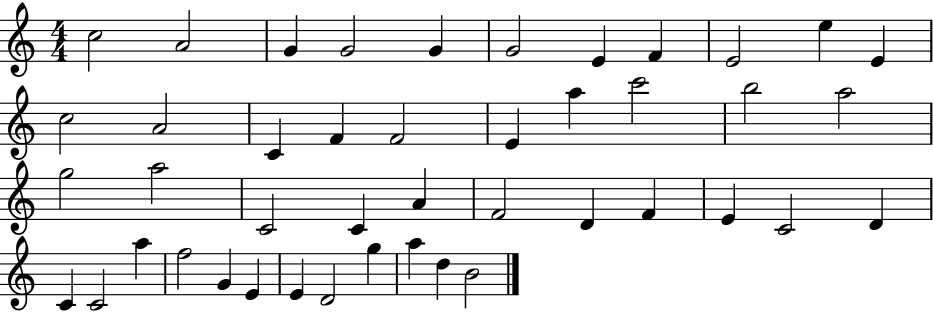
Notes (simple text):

C5/h A4/h G4/q G4/h G4/q G4/h E4/q F4/q E4/h E5/q E4/q C5/h A4/h C4/q F4/q F4/h E4/q A5/q C6/h B5/h A5/h G5/h A5/h C4/h C4/q A4/q F4/h D4/q F4/q E4/q C4/h D4/q C4/q C4/h A5/q F5/h G4/q E4/q E4/q D4/h G5/q A5/q D5/q B4/h